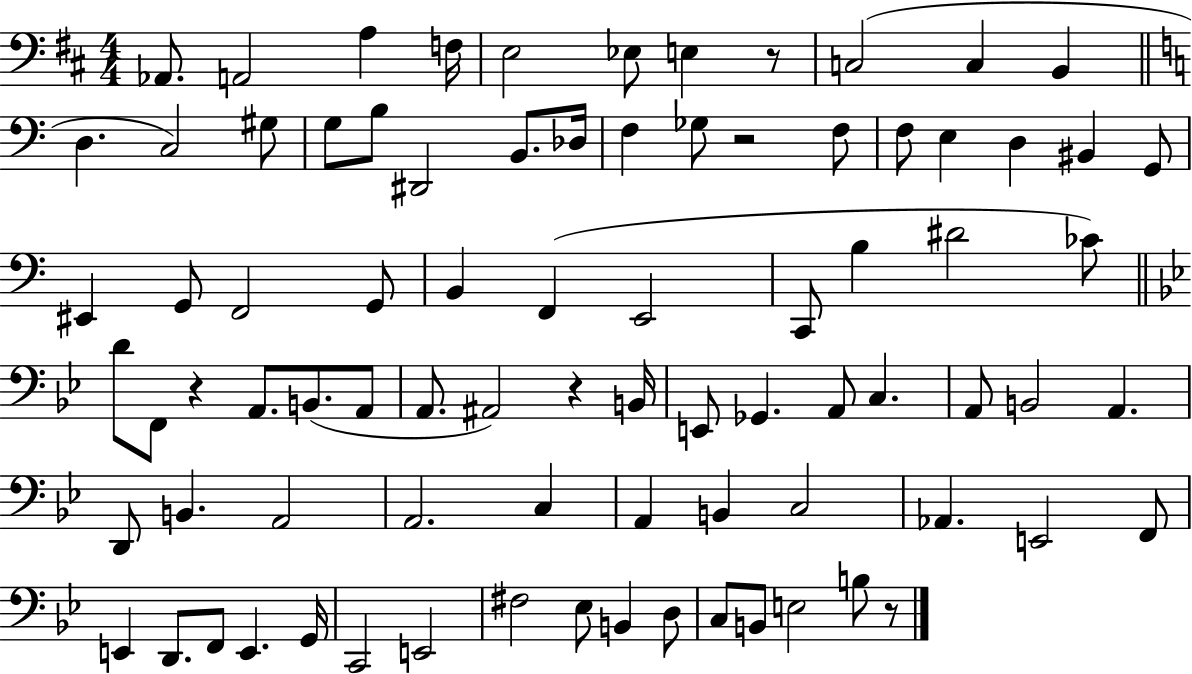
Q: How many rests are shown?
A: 5